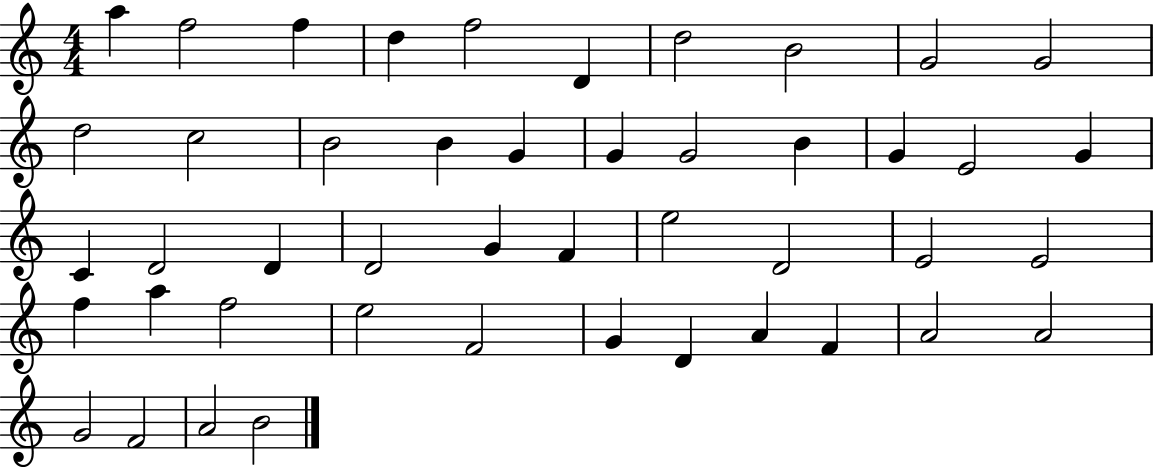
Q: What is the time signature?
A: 4/4